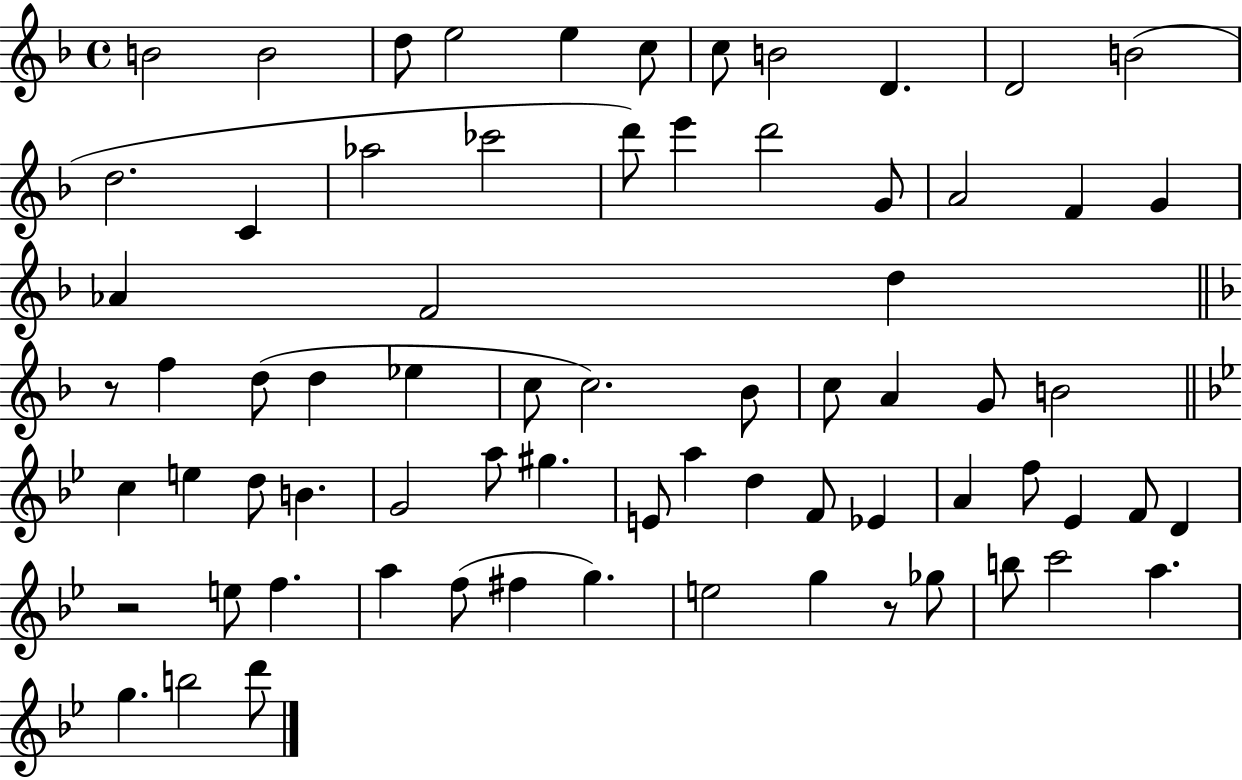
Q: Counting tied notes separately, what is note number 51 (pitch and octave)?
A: Eb4